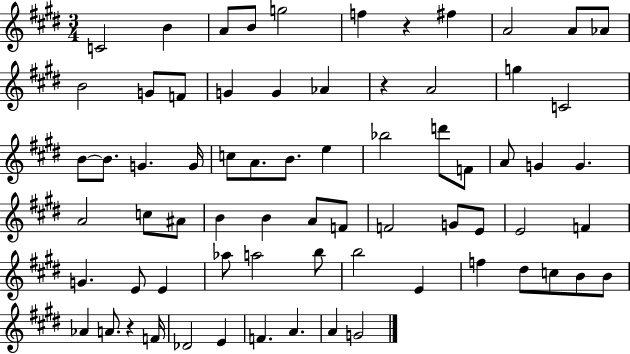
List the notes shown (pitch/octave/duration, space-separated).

C4/h B4/q A4/e B4/e G5/h F5/q R/q F#5/q A4/h A4/e Ab4/e B4/h G4/e F4/e G4/q G4/q Ab4/q R/q A4/h G5/q C4/h B4/e B4/e. G4/q. G4/s C5/e A4/e. B4/e. E5/q Bb5/h D6/e F4/e A4/e G4/q G4/q. A4/h C5/e A#4/e B4/q B4/q A4/e F4/e F4/h G4/e E4/e E4/h F4/q G4/q. E4/e E4/q Ab5/e A5/h B5/e B5/h E4/q F5/q D#5/e C5/e B4/e B4/e Ab4/q A4/e. R/q F4/s Db4/h E4/q F4/q. A4/q. A4/q G4/h